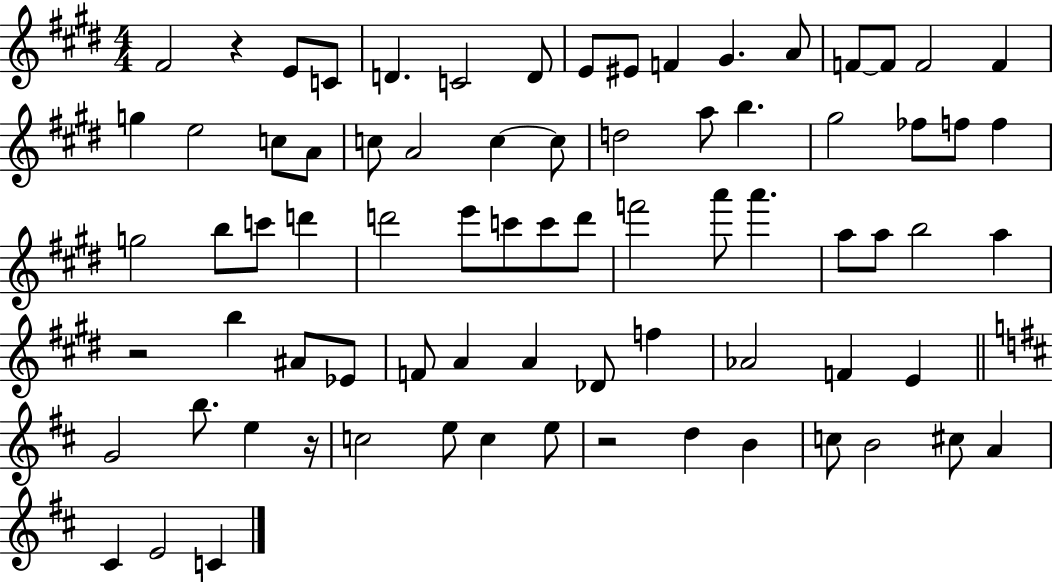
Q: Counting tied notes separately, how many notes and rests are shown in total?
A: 77